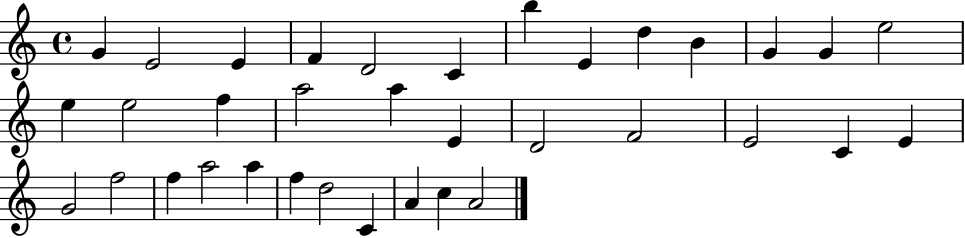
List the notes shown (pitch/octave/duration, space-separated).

G4/q E4/h E4/q F4/q D4/h C4/q B5/q E4/q D5/q B4/q G4/q G4/q E5/h E5/q E5/h F5/q A5/h A5/q E4/q D4/h F4/h E4/h C4/q E4/q G4/h F5/h F5/q A5/h A5/q F5/q D5/h C4/q A4/q C5/q A4/h